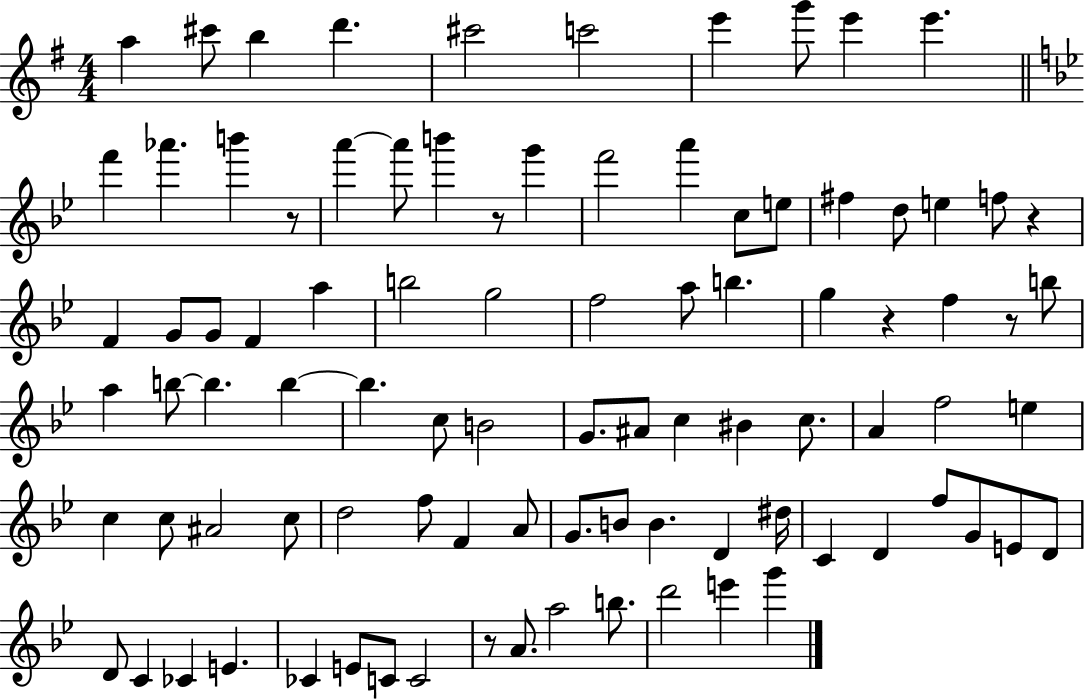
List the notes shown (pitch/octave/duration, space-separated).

A5/q C#6/e B5/q D6/q. C#6/h C6/h E6/q G6/e E6/q E6/q. F6/q Ab6/q. B6/q R/e A6/q A6/e B6/q R/e G6/q F6/h A6/q C5/e E5/e F#5/q D5/e E5/q F5/e R/q F4/q G4/e G4/e F4/q A5/q B5/h G5/h F5/h A5/e B5/q. G5/q R/q F5/q R/e B5/e A5/q B5/e B5/q. B5/q B5/q. C5/e B4/h G4/e. A#4/e C5/q B#4/q C5/e. A4/q F5/h E5/q C5/q C5/e A#4/h C5/e D5/h F5/e F4/q A4/e G4/e. B4/e B4/q. D4/q D#5/s C4/q D4/q F5/e G4/e E4/e D4/e D4/e C4/q Cb4/q E4/q. Cb4/q E4/e C4/e C4/h R/e A4/e. A5/h B5/e. D6/h E6/q G6/q